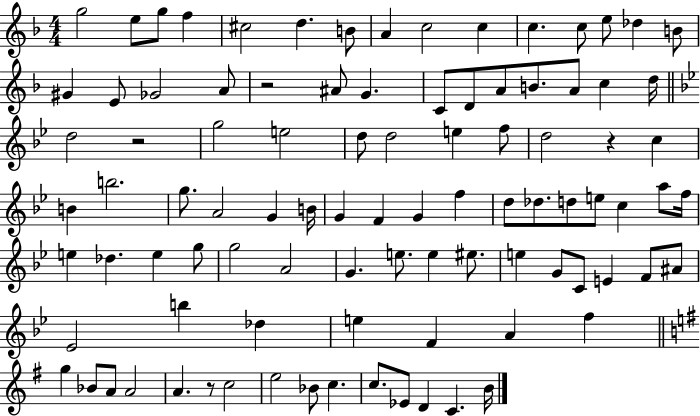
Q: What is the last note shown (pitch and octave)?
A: B4